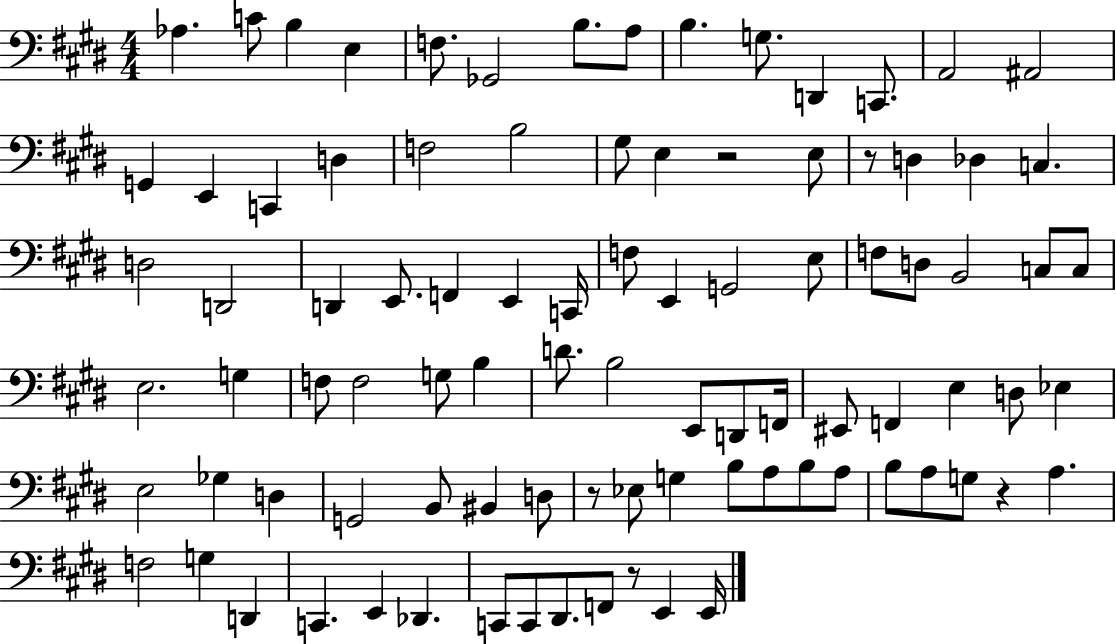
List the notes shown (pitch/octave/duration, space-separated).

Ab3/q. C4/e B3/q E3/q F3/e. Gb2/h B3/e. A3/e B3/q. G3/e. D2/q C2/e. A2/h A#2/h G2/q E2/q C2/q D3/q F3/h B3/h G#3/e E3/q R/h E3/e R/e D3/q Db3/q C3/q. D3/h D2/h D2/q E2/e. F2/q E2/q C2/s F3/e E2/q G2/h E3/e F3/e D3/e B2/h C3/e C3/e E3/h. G3/q F3/e F3/h G3/e B3/q D4/e. B3/h E2/e D2/e F2/s E#2/e F2/q E3/q D3/e Eb3/q E3/h Gb3/q D3/q G2/h B2/e B#2/q D3/e R/e Eb3/e G3/q B3/e A3/e B3/e A3/e B3/e A3/e G3/e R/q A3/q. F3/h G3/q D2/q C2/q. E2/q Db2/q. C2/e C2/e D#2/e. F2/e R/e E2/q E2/s